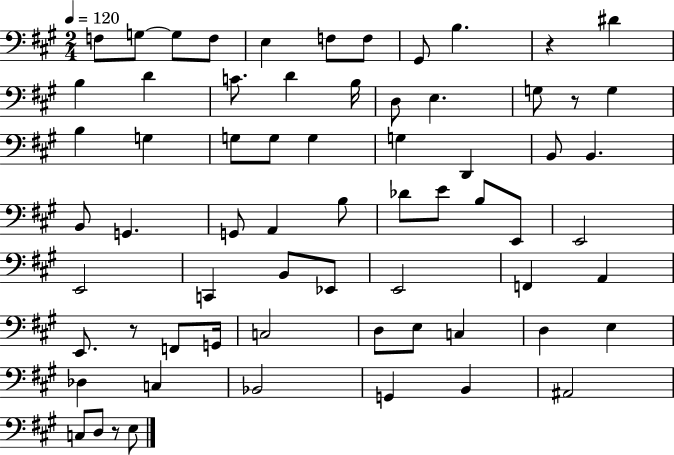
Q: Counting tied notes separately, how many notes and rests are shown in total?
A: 67